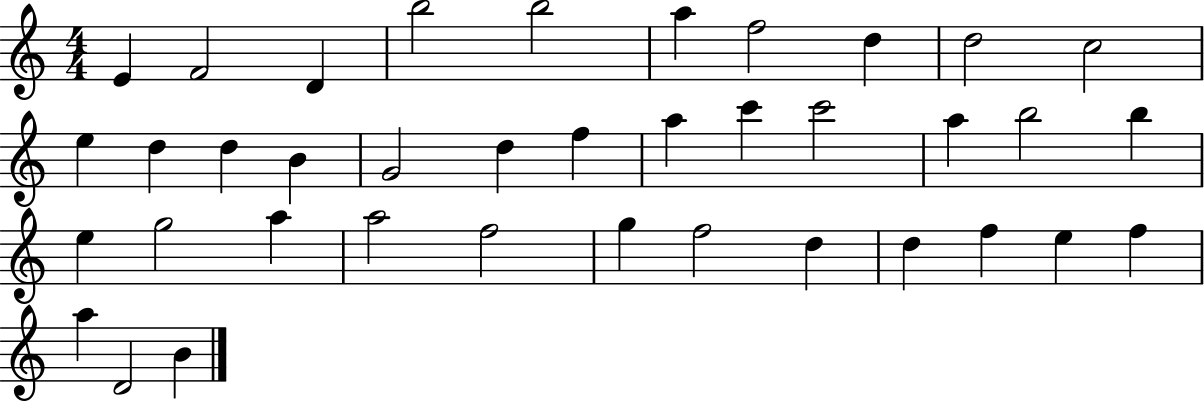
{
  \clef treble
  \numericTimeSignature
  \time 4/4
  \key c \major
  e'4 f'2 d'4 | b''2 b''2 | a''4 f''2 d''4 | d''2 c''2 | \break e''4 d''4 d''4 b'4 | g'2 d''4 f''4 | a''4 c'''4 c'''2 | a''4 b''2 b''4 | \break e''4 g''2 a''4 | a''2 f''2 | g''4 f''2 d''4 | d''4 f''4 e''4 f''4 | \break a''4 d'2 b'4 | \bar "|."
}